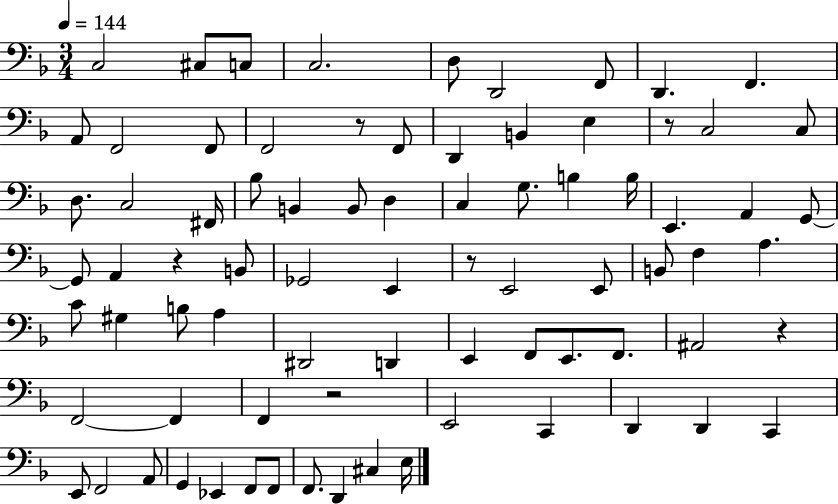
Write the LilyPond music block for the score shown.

{
  \clef bass
  \numericTimeSignature
  \time 3/4
  \key f \major
  \tempo 4 = 144
  c2 cis8 c8 | c2. | d8 d,2 f,8 | d,4. f,4. | \break a,8 f,2 f,8 | f,2 r8 f,8 | d,4 b,4 e4 | r8 c2 c8 | \break d8. c2 fis,16 | bes8 b,4 b,8 d4 | c4 g8. b4 b16 | e,4. a,4 g,8~ | \break g,8 a,4 r4 b,8 | ges,2 e,4 | r8 e,2 e,8 | b,8 f4 a4. | \break c'8 gis4 b8 a4 | dis,2 d,4 | e,4 f,8 e,8. f,8. | ais,2 r4 | \break f,2~ f,4 | f,4 r2 | e,2 c,4 | d,4 d,4 c,4 | \break e,8 f,2 a,8 | g,4 ees,4 f,8 f,8 | f,8. d,4 cis4 e16 | \bar "|."
}